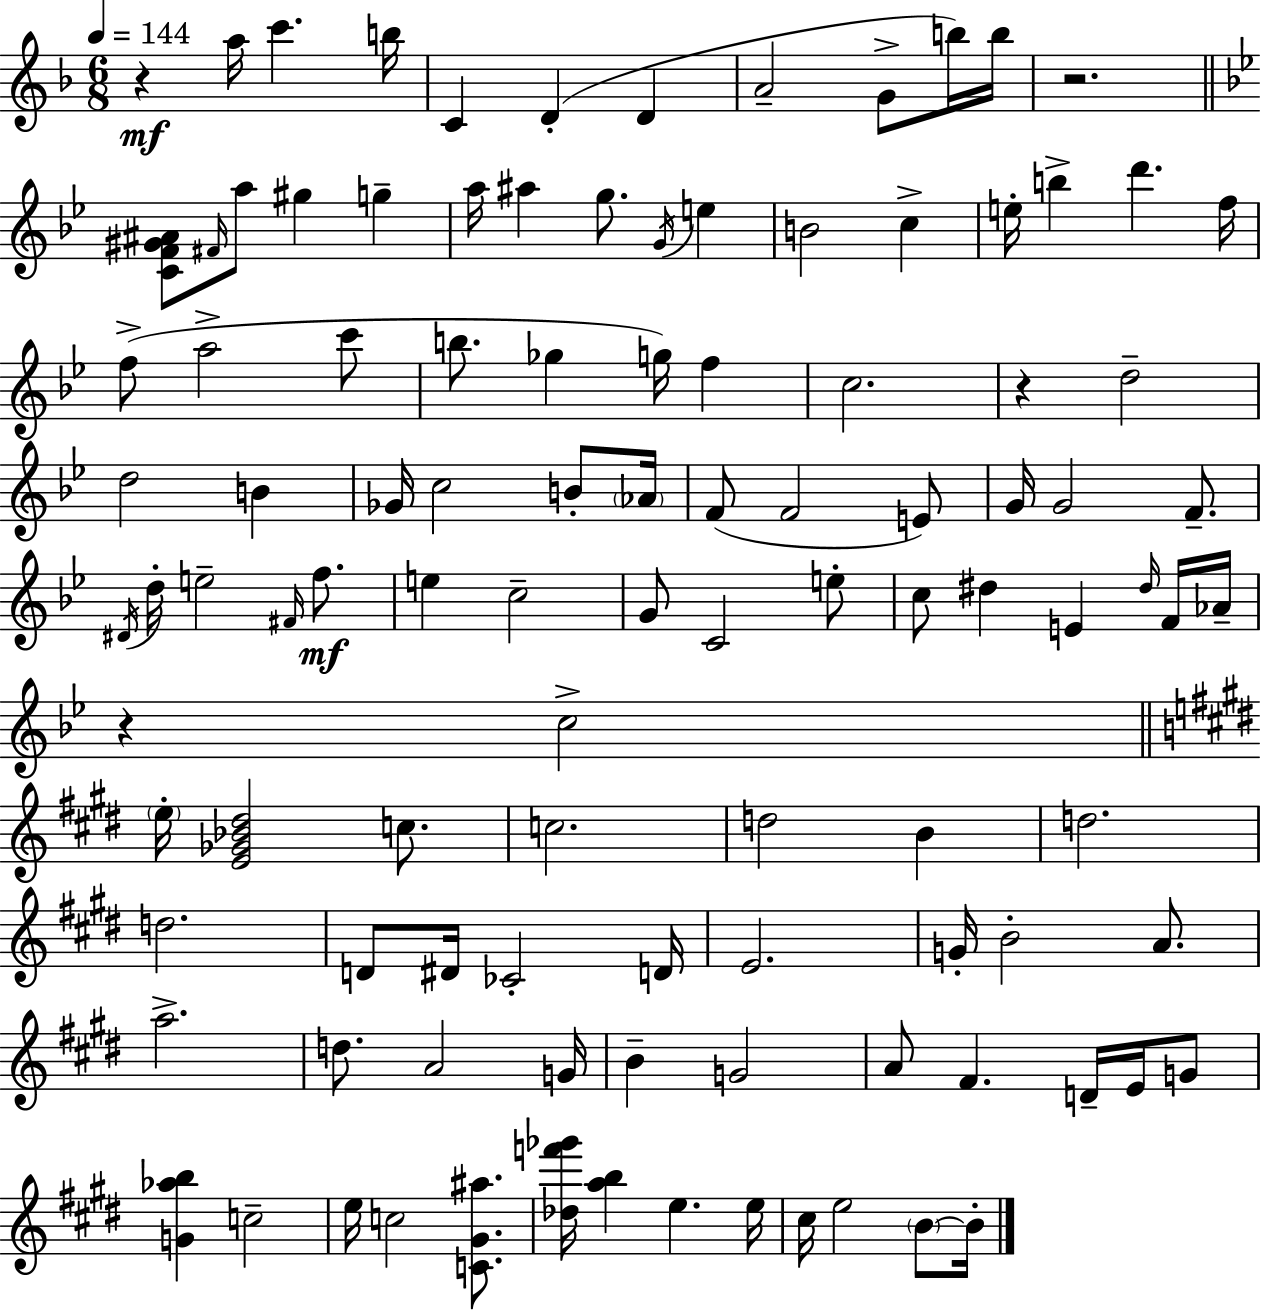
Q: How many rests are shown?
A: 4